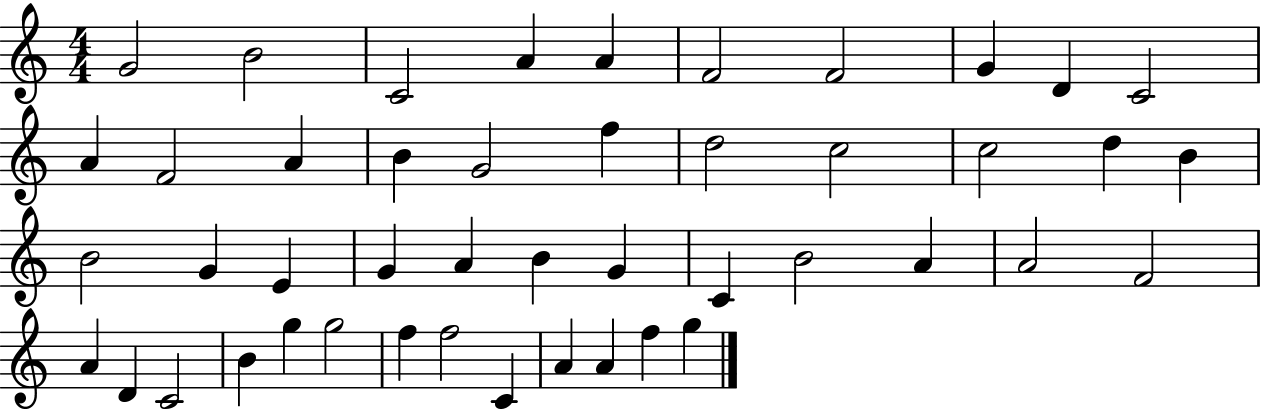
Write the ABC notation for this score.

X:1
T:
M:4/4
L:1/8
K:C
G4 B4 | C4 A2 A2 | F4 F4 | G2 D2 C4 |
A2 F4 A2 | B2 G4 f2 | d4 c4 | c4 d2 B2 |
B4 G2 E2 | G2 A2 B2 G2 | C2 B4 A2 | A4 F4 |
A2 D2 C4 | B2 g2 g4 | f2 f4 C2 | A2 A2 f2 g2 |]